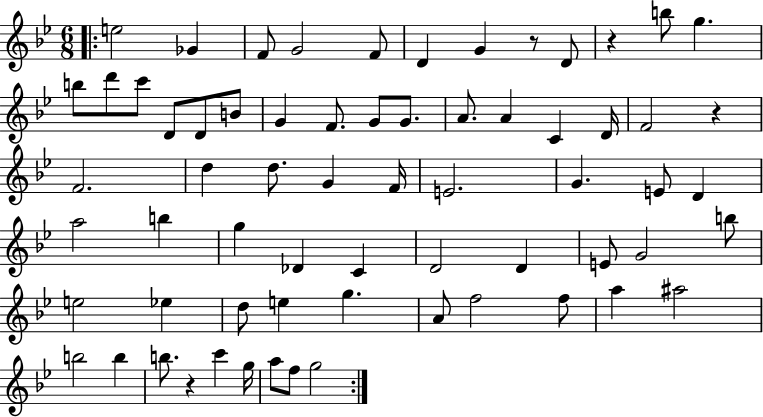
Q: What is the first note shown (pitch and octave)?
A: E5